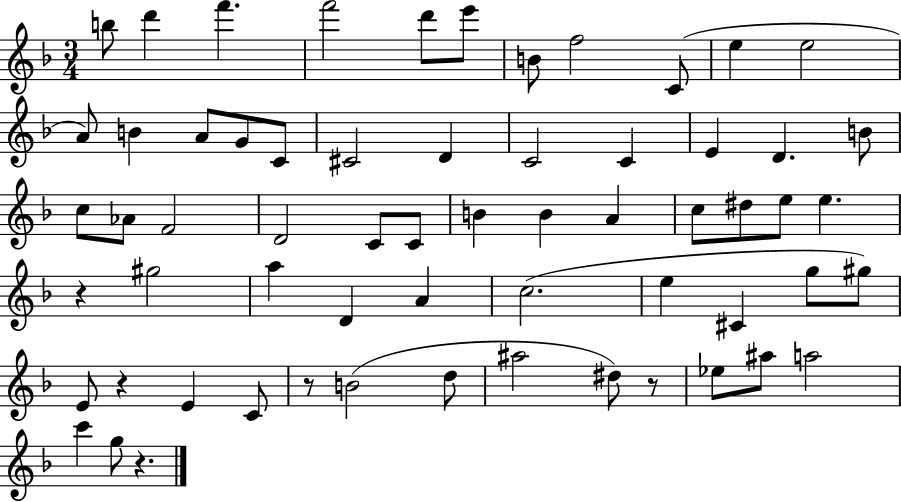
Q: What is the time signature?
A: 3/4